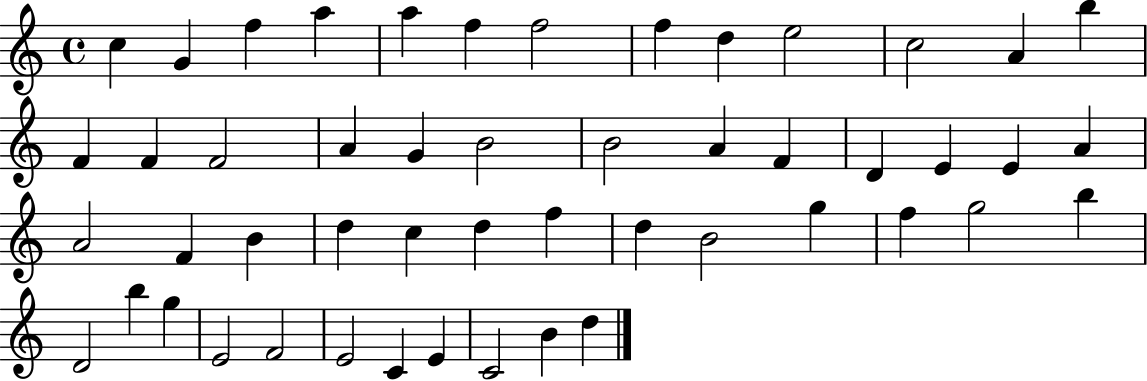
C5/q G4/q F5/q A5/q A5/q F5/q F5/h F5/q D5/q E5/h C5/h A4/q B5/q F4/q F4/q F4/h A4/q G4/q B4/h B4/h A4/q F4/q D4/q E4/q E4/q A4/q A4/h F4/q B4/q D5/q C5/q D5/q F5/q D5/q B4/h G5/q F5/q G5/h B5/q D4/h B5/q G5/q E4/h F4/h E4/h C4/q E4/q C4/h B4/q D5/q